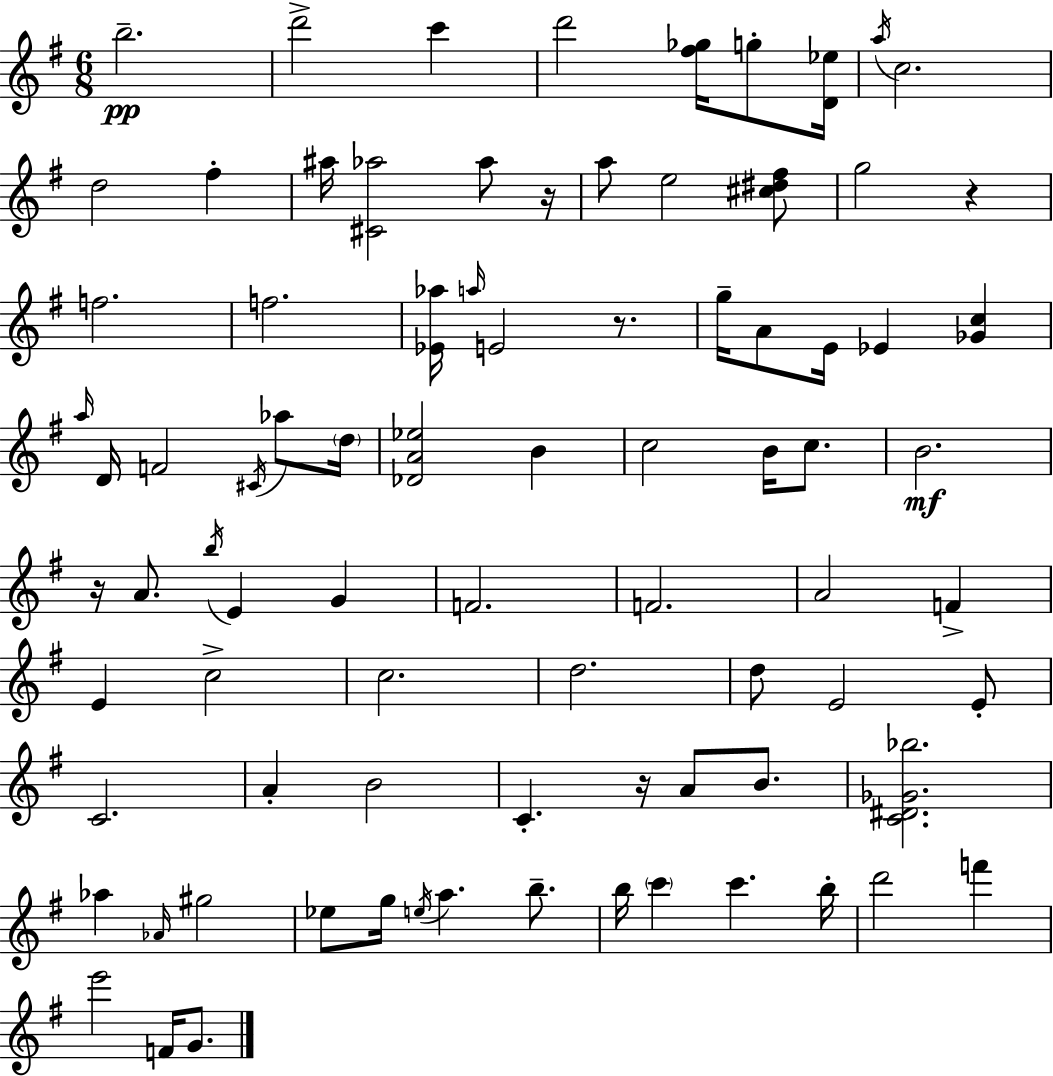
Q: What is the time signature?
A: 6/8